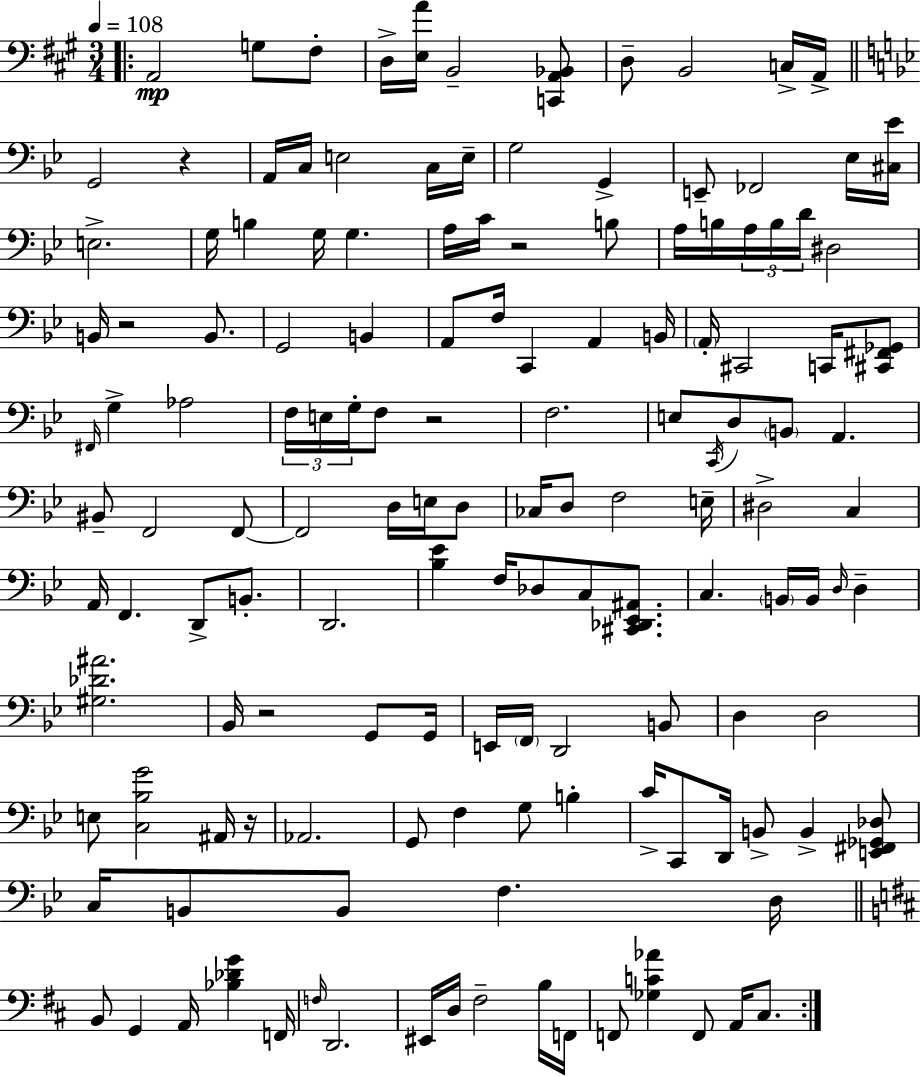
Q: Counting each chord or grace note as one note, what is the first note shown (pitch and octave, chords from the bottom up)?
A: A2